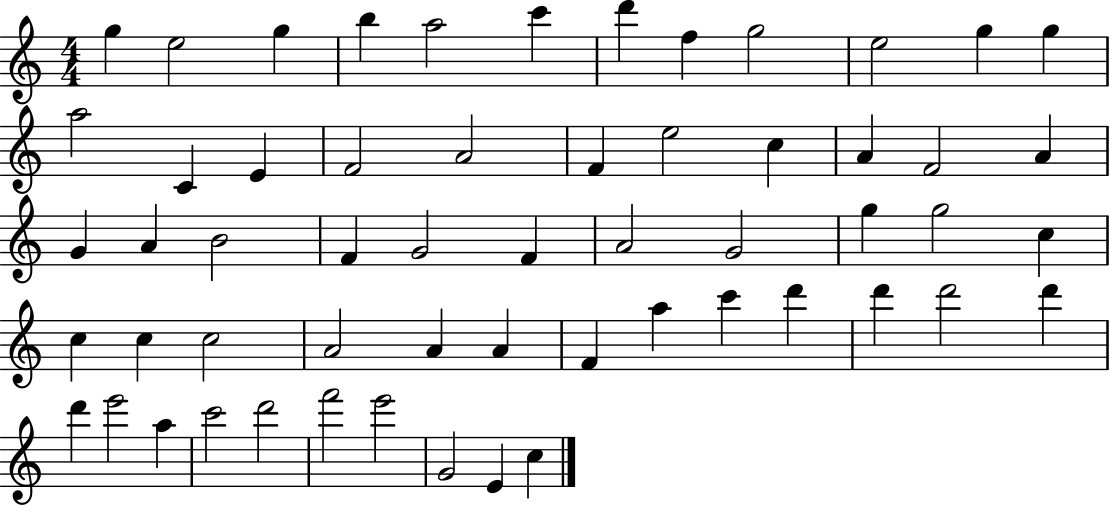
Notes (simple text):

G5/q E5/h G5/q B5/q A5/h C6/q D6/q F5/q G5/h E5/h G5/q G5/q A5/h C4/q E4/q F4/h A4/h F4/q E5/h C5/q A4/q F4/h A4/q G4/q A4/q B4/h F4/q G4/h F4/q A4/h G4/h G5/q G5/h C5/q C5/q C5/q C5/h A4/h A4/q A4/q F4/q A5/q C6/q D6/q D6/q D6/h D6/q D6/q E6/h A5/q C6/h D6/h F6/h E6/h G4/h E4/q C5/q